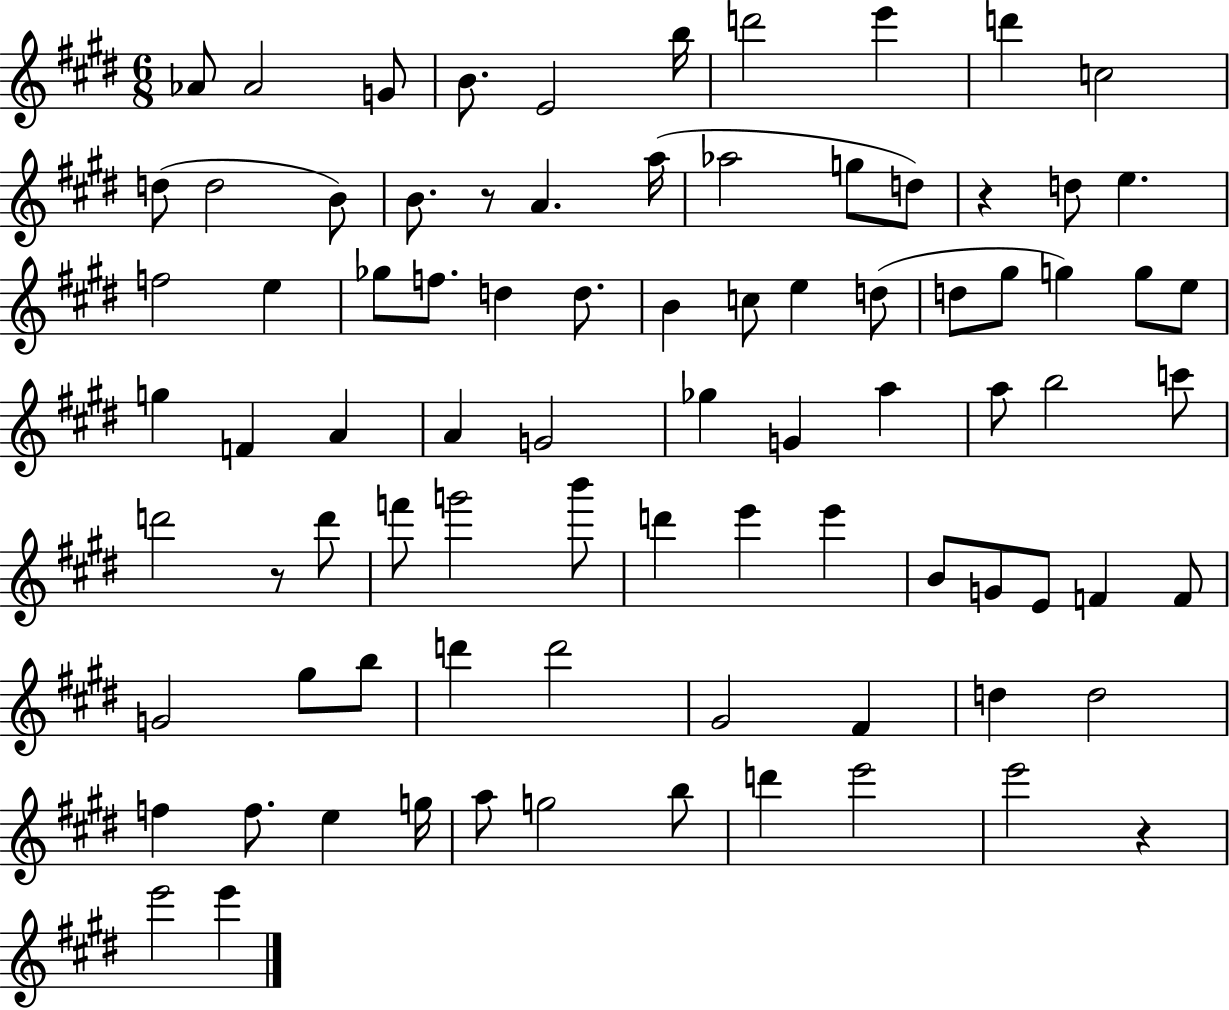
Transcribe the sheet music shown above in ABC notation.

X:1
T:
M:6/8
L:1/8
K:E
_A _A4 =G | B3/2 E4 b/2 | =d'4 e'2 | =d'2 =c4 |
(=d =d4 B) | B3/2 z A3 (a/2 | _a4 =g =d) | z2 =d e3 |
=f4 e2 | _g =f3/2 =d2 =d3/2 | B2 =c e2 (=d | =d g =g2) =g e |
=g2 =F2 A2 | A2 =G4 | _g2 =G2 a2 | a b4 =c' |
=d'4 z =d' | =f' =g'4 b' | =d'2 e'2 e'2 | B =G E =F2 =F |
=G4 ^g b | =d'2 =d'4 | G4 F2 | =d2 =d4 |
=f2 =f3/2 e2 =g/2 | a =g4 b | =d'2 e'4 | e'4 z2 |
e'4 e'2 |]